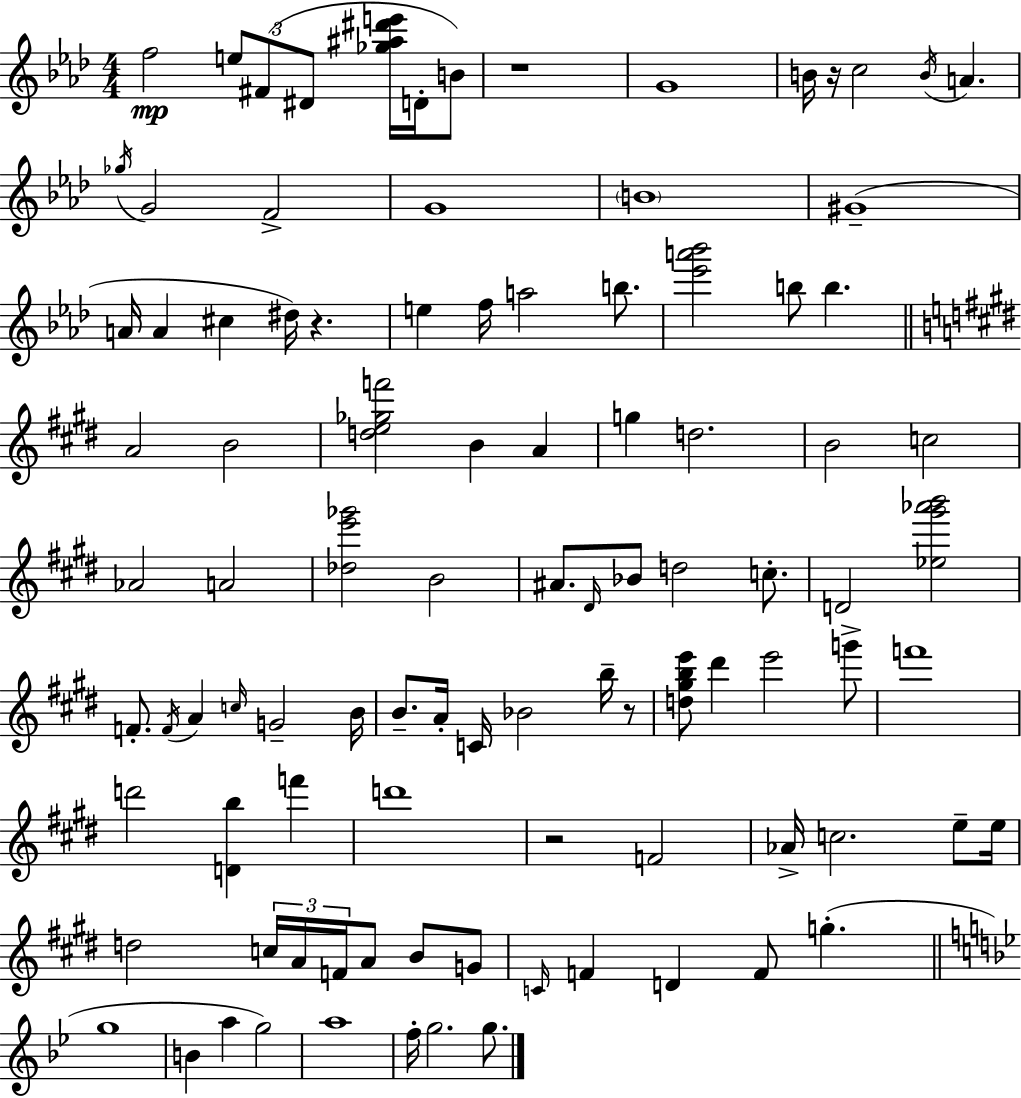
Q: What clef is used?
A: treble